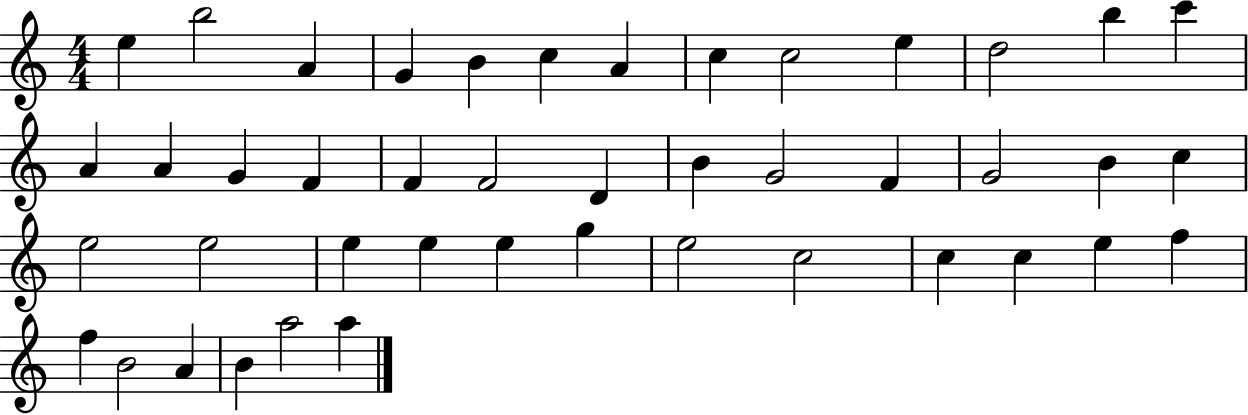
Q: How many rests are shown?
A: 0